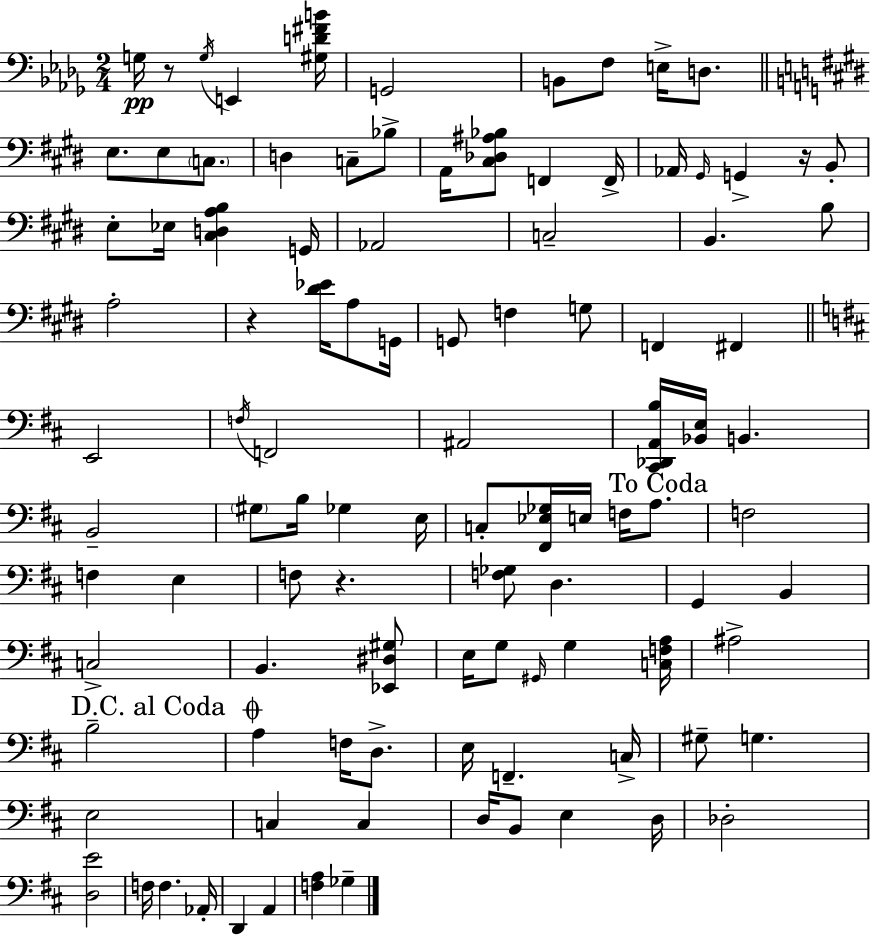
G3/s R/e {G3/s} E2/q [G#3,D4,F#4,B4]/s G2/h B2/e F3/e E3/s D3/e. E3/e. E3/e C3/e. D3/q C3/e Bb3/e A2/s [C#3,Db3,A#3,Bb3]/e F2/q F2/s Ab2/s {G#2/s} G2/q R/s B2/e E3/e Eb3/s [C#3,D3,A3,B3]/q G2/s Ab2/h C3/h B2/q. B3/e A3/h R/q [D#4,Eb4]/s A3/e G2/s G2/e F3/q G3/e F2/q F#2/q E2/h {F3/s} F2/h A#2/h [C#2,Db2,A2,B3]/s [Bb2,E3]/s B2/q. B2/h G#3/e B3/s Gb3/q E3/s C3/e [F#2,Eb3,Gb3]/s E3/s F3/s A3/e. F3/h F3/q E3/q F3/e R/q. [F3,Gb3]/e D3/q. G2/q B2/q C3/h B2/q. [Eb2,D#3,G#3]/e E3/s G3/e {G#2/s} G3/q [C3,F3,A3]/s A#3/h B3/h A3/q F3/s D3/e. E3/s F2/q. C3/s G#3/e G3/q. E3/h C3/q C3/q D3/s B2/e E3/q D3/s Db3/h [D3,E4]/h F3/s F3/q. Ab2/s D2/q A2/q [F3,A3]/q Gb3/q